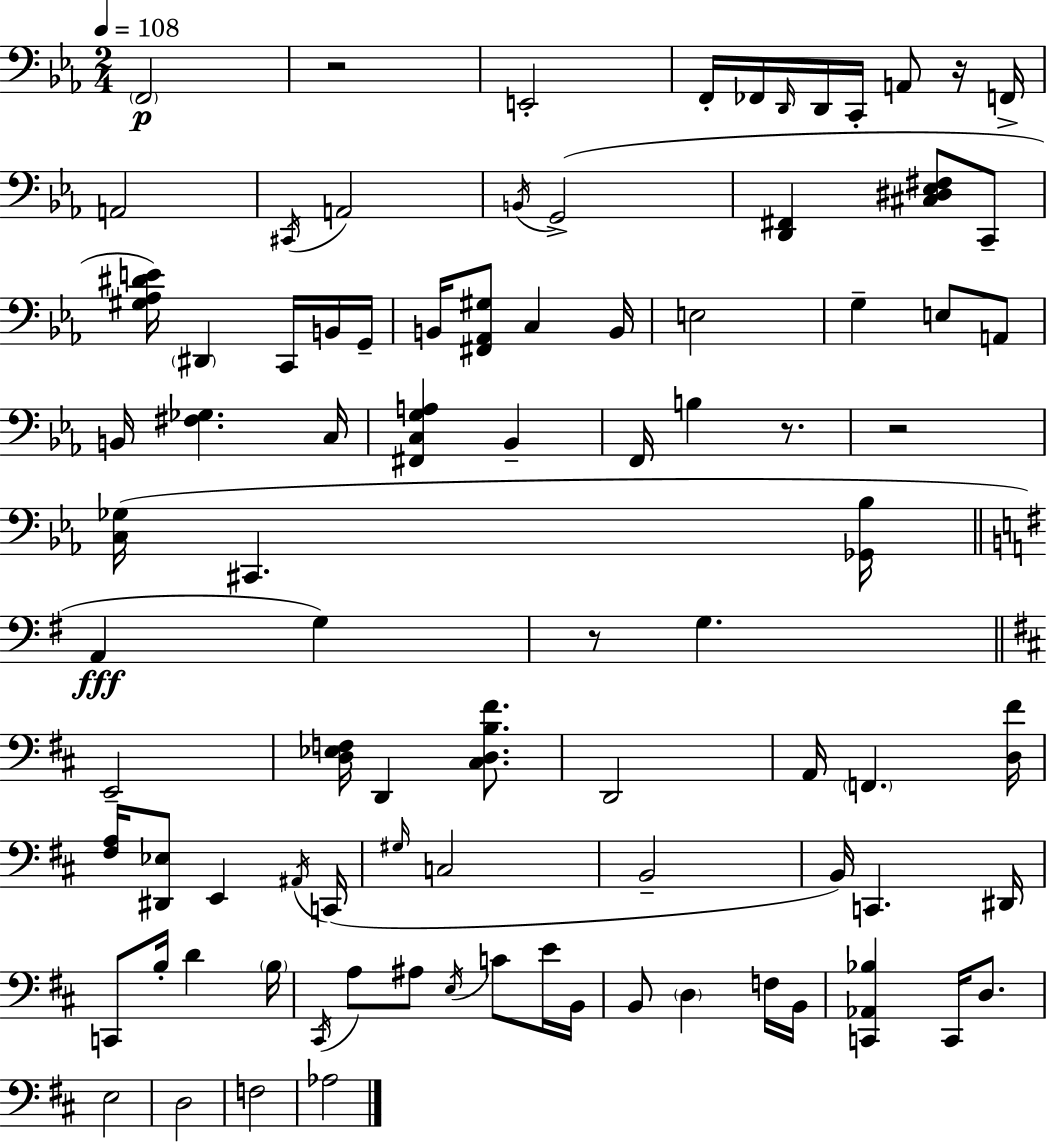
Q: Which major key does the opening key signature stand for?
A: Eb major